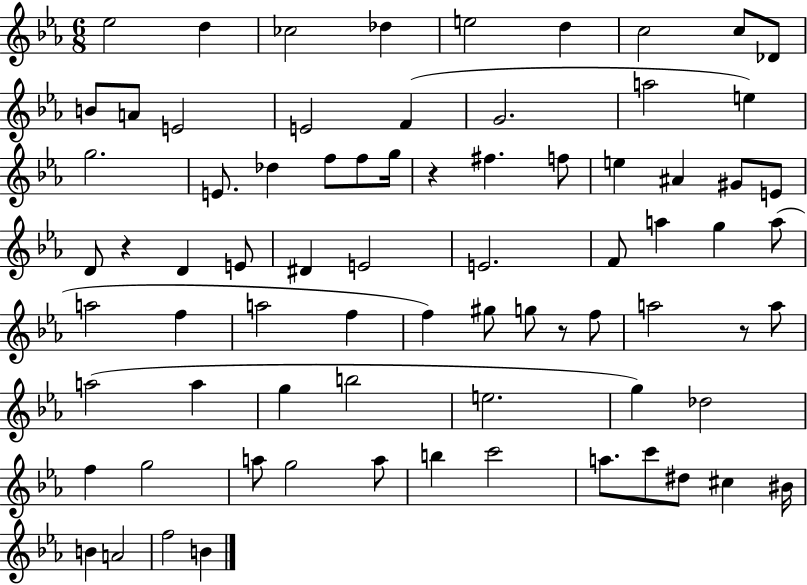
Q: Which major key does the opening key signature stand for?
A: Eb major